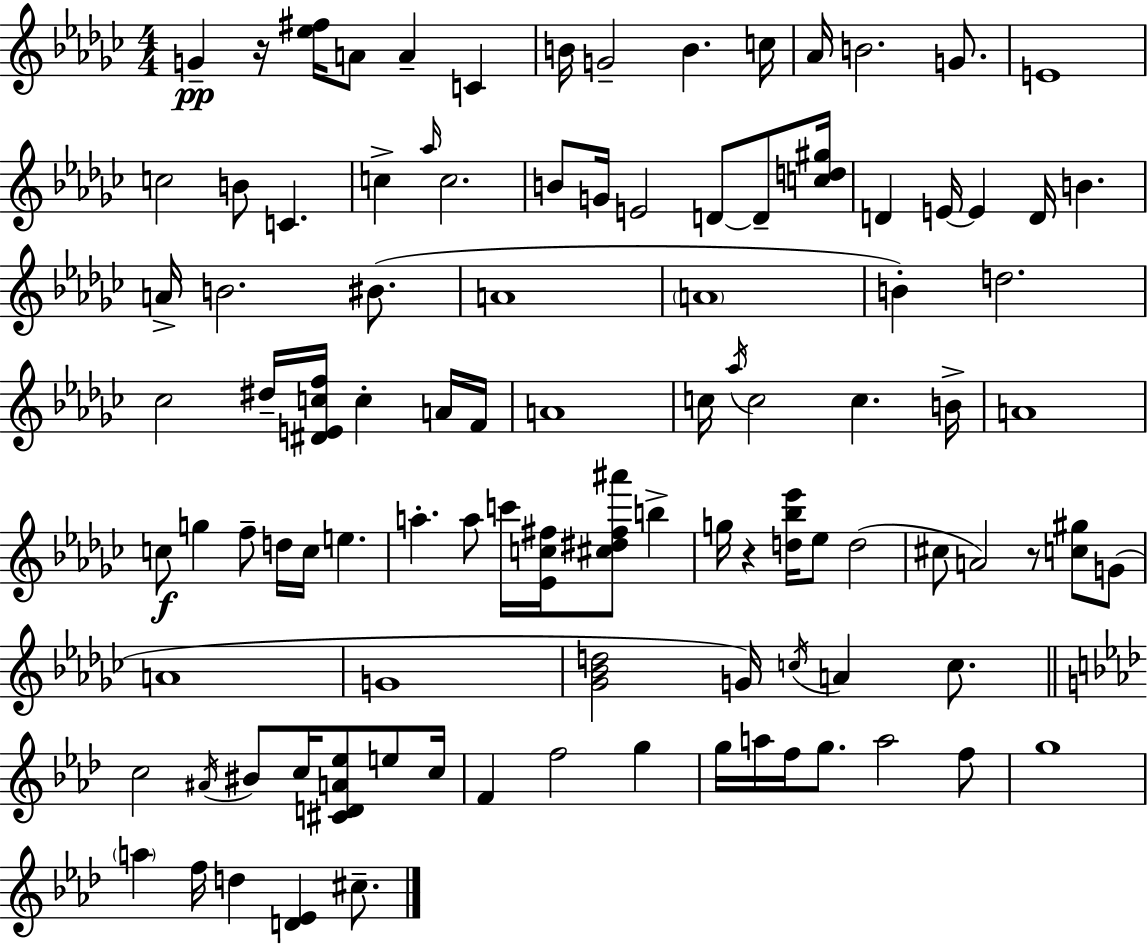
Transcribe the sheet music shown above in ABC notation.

X:1
T:
M:4/4
L:1/8
K:Ebm
!pp!!tenuto!=G2 z/2 [e^f]/2 =A !tenuto!=A2 =C2 | =B/2 !tenuto!=G4 =B3 =c/2 | A/2 =B6 =G3/2 | =E8 |
=c4 =B =C3 | !accent!=c2 {a/2} =c6 | =B =G/2 =E4 =D- !tenuto!=D [=c=d^g]/2 | =D2 =E/2- =E2 =D/2 =B3 |
!accent!=A/2 =B6 (^B3/2 | =A8 | =A8 | .=B2) =d6 |
c4 !tenuto!^d/2 [^D=E=cf]/2 .=c2 =A/2 F/2 | =A8 | =c/2 {/a/2} =c4 =c3 !accent!=B/2 | =A8 |
!f!=c =g2 !tenuto!f =d/2 =c/2 =e3 | .=a3 =a =c'/2 [E=c^f]/2 [^c^d^f^a'] !accent!=b2 | =g/2 z2 [=dbe']/2 e (=d4 | ^c =A4) z [=c^g] (=G |
=A8 | =G8 | [GB=d]4 =G/2) {/=c/2} =A2 =c3/2 ||
K:Fm
c4 {/^A/2} ^B c/2 [^C=D=Ae] =e =c/2 | F2 f4 g2 | g/2 =a/2 f/2 g3/2 =a4 f | g8 |
=a2 f/2 =d2 [=DE]2 !tenuto!^c3/2 |]